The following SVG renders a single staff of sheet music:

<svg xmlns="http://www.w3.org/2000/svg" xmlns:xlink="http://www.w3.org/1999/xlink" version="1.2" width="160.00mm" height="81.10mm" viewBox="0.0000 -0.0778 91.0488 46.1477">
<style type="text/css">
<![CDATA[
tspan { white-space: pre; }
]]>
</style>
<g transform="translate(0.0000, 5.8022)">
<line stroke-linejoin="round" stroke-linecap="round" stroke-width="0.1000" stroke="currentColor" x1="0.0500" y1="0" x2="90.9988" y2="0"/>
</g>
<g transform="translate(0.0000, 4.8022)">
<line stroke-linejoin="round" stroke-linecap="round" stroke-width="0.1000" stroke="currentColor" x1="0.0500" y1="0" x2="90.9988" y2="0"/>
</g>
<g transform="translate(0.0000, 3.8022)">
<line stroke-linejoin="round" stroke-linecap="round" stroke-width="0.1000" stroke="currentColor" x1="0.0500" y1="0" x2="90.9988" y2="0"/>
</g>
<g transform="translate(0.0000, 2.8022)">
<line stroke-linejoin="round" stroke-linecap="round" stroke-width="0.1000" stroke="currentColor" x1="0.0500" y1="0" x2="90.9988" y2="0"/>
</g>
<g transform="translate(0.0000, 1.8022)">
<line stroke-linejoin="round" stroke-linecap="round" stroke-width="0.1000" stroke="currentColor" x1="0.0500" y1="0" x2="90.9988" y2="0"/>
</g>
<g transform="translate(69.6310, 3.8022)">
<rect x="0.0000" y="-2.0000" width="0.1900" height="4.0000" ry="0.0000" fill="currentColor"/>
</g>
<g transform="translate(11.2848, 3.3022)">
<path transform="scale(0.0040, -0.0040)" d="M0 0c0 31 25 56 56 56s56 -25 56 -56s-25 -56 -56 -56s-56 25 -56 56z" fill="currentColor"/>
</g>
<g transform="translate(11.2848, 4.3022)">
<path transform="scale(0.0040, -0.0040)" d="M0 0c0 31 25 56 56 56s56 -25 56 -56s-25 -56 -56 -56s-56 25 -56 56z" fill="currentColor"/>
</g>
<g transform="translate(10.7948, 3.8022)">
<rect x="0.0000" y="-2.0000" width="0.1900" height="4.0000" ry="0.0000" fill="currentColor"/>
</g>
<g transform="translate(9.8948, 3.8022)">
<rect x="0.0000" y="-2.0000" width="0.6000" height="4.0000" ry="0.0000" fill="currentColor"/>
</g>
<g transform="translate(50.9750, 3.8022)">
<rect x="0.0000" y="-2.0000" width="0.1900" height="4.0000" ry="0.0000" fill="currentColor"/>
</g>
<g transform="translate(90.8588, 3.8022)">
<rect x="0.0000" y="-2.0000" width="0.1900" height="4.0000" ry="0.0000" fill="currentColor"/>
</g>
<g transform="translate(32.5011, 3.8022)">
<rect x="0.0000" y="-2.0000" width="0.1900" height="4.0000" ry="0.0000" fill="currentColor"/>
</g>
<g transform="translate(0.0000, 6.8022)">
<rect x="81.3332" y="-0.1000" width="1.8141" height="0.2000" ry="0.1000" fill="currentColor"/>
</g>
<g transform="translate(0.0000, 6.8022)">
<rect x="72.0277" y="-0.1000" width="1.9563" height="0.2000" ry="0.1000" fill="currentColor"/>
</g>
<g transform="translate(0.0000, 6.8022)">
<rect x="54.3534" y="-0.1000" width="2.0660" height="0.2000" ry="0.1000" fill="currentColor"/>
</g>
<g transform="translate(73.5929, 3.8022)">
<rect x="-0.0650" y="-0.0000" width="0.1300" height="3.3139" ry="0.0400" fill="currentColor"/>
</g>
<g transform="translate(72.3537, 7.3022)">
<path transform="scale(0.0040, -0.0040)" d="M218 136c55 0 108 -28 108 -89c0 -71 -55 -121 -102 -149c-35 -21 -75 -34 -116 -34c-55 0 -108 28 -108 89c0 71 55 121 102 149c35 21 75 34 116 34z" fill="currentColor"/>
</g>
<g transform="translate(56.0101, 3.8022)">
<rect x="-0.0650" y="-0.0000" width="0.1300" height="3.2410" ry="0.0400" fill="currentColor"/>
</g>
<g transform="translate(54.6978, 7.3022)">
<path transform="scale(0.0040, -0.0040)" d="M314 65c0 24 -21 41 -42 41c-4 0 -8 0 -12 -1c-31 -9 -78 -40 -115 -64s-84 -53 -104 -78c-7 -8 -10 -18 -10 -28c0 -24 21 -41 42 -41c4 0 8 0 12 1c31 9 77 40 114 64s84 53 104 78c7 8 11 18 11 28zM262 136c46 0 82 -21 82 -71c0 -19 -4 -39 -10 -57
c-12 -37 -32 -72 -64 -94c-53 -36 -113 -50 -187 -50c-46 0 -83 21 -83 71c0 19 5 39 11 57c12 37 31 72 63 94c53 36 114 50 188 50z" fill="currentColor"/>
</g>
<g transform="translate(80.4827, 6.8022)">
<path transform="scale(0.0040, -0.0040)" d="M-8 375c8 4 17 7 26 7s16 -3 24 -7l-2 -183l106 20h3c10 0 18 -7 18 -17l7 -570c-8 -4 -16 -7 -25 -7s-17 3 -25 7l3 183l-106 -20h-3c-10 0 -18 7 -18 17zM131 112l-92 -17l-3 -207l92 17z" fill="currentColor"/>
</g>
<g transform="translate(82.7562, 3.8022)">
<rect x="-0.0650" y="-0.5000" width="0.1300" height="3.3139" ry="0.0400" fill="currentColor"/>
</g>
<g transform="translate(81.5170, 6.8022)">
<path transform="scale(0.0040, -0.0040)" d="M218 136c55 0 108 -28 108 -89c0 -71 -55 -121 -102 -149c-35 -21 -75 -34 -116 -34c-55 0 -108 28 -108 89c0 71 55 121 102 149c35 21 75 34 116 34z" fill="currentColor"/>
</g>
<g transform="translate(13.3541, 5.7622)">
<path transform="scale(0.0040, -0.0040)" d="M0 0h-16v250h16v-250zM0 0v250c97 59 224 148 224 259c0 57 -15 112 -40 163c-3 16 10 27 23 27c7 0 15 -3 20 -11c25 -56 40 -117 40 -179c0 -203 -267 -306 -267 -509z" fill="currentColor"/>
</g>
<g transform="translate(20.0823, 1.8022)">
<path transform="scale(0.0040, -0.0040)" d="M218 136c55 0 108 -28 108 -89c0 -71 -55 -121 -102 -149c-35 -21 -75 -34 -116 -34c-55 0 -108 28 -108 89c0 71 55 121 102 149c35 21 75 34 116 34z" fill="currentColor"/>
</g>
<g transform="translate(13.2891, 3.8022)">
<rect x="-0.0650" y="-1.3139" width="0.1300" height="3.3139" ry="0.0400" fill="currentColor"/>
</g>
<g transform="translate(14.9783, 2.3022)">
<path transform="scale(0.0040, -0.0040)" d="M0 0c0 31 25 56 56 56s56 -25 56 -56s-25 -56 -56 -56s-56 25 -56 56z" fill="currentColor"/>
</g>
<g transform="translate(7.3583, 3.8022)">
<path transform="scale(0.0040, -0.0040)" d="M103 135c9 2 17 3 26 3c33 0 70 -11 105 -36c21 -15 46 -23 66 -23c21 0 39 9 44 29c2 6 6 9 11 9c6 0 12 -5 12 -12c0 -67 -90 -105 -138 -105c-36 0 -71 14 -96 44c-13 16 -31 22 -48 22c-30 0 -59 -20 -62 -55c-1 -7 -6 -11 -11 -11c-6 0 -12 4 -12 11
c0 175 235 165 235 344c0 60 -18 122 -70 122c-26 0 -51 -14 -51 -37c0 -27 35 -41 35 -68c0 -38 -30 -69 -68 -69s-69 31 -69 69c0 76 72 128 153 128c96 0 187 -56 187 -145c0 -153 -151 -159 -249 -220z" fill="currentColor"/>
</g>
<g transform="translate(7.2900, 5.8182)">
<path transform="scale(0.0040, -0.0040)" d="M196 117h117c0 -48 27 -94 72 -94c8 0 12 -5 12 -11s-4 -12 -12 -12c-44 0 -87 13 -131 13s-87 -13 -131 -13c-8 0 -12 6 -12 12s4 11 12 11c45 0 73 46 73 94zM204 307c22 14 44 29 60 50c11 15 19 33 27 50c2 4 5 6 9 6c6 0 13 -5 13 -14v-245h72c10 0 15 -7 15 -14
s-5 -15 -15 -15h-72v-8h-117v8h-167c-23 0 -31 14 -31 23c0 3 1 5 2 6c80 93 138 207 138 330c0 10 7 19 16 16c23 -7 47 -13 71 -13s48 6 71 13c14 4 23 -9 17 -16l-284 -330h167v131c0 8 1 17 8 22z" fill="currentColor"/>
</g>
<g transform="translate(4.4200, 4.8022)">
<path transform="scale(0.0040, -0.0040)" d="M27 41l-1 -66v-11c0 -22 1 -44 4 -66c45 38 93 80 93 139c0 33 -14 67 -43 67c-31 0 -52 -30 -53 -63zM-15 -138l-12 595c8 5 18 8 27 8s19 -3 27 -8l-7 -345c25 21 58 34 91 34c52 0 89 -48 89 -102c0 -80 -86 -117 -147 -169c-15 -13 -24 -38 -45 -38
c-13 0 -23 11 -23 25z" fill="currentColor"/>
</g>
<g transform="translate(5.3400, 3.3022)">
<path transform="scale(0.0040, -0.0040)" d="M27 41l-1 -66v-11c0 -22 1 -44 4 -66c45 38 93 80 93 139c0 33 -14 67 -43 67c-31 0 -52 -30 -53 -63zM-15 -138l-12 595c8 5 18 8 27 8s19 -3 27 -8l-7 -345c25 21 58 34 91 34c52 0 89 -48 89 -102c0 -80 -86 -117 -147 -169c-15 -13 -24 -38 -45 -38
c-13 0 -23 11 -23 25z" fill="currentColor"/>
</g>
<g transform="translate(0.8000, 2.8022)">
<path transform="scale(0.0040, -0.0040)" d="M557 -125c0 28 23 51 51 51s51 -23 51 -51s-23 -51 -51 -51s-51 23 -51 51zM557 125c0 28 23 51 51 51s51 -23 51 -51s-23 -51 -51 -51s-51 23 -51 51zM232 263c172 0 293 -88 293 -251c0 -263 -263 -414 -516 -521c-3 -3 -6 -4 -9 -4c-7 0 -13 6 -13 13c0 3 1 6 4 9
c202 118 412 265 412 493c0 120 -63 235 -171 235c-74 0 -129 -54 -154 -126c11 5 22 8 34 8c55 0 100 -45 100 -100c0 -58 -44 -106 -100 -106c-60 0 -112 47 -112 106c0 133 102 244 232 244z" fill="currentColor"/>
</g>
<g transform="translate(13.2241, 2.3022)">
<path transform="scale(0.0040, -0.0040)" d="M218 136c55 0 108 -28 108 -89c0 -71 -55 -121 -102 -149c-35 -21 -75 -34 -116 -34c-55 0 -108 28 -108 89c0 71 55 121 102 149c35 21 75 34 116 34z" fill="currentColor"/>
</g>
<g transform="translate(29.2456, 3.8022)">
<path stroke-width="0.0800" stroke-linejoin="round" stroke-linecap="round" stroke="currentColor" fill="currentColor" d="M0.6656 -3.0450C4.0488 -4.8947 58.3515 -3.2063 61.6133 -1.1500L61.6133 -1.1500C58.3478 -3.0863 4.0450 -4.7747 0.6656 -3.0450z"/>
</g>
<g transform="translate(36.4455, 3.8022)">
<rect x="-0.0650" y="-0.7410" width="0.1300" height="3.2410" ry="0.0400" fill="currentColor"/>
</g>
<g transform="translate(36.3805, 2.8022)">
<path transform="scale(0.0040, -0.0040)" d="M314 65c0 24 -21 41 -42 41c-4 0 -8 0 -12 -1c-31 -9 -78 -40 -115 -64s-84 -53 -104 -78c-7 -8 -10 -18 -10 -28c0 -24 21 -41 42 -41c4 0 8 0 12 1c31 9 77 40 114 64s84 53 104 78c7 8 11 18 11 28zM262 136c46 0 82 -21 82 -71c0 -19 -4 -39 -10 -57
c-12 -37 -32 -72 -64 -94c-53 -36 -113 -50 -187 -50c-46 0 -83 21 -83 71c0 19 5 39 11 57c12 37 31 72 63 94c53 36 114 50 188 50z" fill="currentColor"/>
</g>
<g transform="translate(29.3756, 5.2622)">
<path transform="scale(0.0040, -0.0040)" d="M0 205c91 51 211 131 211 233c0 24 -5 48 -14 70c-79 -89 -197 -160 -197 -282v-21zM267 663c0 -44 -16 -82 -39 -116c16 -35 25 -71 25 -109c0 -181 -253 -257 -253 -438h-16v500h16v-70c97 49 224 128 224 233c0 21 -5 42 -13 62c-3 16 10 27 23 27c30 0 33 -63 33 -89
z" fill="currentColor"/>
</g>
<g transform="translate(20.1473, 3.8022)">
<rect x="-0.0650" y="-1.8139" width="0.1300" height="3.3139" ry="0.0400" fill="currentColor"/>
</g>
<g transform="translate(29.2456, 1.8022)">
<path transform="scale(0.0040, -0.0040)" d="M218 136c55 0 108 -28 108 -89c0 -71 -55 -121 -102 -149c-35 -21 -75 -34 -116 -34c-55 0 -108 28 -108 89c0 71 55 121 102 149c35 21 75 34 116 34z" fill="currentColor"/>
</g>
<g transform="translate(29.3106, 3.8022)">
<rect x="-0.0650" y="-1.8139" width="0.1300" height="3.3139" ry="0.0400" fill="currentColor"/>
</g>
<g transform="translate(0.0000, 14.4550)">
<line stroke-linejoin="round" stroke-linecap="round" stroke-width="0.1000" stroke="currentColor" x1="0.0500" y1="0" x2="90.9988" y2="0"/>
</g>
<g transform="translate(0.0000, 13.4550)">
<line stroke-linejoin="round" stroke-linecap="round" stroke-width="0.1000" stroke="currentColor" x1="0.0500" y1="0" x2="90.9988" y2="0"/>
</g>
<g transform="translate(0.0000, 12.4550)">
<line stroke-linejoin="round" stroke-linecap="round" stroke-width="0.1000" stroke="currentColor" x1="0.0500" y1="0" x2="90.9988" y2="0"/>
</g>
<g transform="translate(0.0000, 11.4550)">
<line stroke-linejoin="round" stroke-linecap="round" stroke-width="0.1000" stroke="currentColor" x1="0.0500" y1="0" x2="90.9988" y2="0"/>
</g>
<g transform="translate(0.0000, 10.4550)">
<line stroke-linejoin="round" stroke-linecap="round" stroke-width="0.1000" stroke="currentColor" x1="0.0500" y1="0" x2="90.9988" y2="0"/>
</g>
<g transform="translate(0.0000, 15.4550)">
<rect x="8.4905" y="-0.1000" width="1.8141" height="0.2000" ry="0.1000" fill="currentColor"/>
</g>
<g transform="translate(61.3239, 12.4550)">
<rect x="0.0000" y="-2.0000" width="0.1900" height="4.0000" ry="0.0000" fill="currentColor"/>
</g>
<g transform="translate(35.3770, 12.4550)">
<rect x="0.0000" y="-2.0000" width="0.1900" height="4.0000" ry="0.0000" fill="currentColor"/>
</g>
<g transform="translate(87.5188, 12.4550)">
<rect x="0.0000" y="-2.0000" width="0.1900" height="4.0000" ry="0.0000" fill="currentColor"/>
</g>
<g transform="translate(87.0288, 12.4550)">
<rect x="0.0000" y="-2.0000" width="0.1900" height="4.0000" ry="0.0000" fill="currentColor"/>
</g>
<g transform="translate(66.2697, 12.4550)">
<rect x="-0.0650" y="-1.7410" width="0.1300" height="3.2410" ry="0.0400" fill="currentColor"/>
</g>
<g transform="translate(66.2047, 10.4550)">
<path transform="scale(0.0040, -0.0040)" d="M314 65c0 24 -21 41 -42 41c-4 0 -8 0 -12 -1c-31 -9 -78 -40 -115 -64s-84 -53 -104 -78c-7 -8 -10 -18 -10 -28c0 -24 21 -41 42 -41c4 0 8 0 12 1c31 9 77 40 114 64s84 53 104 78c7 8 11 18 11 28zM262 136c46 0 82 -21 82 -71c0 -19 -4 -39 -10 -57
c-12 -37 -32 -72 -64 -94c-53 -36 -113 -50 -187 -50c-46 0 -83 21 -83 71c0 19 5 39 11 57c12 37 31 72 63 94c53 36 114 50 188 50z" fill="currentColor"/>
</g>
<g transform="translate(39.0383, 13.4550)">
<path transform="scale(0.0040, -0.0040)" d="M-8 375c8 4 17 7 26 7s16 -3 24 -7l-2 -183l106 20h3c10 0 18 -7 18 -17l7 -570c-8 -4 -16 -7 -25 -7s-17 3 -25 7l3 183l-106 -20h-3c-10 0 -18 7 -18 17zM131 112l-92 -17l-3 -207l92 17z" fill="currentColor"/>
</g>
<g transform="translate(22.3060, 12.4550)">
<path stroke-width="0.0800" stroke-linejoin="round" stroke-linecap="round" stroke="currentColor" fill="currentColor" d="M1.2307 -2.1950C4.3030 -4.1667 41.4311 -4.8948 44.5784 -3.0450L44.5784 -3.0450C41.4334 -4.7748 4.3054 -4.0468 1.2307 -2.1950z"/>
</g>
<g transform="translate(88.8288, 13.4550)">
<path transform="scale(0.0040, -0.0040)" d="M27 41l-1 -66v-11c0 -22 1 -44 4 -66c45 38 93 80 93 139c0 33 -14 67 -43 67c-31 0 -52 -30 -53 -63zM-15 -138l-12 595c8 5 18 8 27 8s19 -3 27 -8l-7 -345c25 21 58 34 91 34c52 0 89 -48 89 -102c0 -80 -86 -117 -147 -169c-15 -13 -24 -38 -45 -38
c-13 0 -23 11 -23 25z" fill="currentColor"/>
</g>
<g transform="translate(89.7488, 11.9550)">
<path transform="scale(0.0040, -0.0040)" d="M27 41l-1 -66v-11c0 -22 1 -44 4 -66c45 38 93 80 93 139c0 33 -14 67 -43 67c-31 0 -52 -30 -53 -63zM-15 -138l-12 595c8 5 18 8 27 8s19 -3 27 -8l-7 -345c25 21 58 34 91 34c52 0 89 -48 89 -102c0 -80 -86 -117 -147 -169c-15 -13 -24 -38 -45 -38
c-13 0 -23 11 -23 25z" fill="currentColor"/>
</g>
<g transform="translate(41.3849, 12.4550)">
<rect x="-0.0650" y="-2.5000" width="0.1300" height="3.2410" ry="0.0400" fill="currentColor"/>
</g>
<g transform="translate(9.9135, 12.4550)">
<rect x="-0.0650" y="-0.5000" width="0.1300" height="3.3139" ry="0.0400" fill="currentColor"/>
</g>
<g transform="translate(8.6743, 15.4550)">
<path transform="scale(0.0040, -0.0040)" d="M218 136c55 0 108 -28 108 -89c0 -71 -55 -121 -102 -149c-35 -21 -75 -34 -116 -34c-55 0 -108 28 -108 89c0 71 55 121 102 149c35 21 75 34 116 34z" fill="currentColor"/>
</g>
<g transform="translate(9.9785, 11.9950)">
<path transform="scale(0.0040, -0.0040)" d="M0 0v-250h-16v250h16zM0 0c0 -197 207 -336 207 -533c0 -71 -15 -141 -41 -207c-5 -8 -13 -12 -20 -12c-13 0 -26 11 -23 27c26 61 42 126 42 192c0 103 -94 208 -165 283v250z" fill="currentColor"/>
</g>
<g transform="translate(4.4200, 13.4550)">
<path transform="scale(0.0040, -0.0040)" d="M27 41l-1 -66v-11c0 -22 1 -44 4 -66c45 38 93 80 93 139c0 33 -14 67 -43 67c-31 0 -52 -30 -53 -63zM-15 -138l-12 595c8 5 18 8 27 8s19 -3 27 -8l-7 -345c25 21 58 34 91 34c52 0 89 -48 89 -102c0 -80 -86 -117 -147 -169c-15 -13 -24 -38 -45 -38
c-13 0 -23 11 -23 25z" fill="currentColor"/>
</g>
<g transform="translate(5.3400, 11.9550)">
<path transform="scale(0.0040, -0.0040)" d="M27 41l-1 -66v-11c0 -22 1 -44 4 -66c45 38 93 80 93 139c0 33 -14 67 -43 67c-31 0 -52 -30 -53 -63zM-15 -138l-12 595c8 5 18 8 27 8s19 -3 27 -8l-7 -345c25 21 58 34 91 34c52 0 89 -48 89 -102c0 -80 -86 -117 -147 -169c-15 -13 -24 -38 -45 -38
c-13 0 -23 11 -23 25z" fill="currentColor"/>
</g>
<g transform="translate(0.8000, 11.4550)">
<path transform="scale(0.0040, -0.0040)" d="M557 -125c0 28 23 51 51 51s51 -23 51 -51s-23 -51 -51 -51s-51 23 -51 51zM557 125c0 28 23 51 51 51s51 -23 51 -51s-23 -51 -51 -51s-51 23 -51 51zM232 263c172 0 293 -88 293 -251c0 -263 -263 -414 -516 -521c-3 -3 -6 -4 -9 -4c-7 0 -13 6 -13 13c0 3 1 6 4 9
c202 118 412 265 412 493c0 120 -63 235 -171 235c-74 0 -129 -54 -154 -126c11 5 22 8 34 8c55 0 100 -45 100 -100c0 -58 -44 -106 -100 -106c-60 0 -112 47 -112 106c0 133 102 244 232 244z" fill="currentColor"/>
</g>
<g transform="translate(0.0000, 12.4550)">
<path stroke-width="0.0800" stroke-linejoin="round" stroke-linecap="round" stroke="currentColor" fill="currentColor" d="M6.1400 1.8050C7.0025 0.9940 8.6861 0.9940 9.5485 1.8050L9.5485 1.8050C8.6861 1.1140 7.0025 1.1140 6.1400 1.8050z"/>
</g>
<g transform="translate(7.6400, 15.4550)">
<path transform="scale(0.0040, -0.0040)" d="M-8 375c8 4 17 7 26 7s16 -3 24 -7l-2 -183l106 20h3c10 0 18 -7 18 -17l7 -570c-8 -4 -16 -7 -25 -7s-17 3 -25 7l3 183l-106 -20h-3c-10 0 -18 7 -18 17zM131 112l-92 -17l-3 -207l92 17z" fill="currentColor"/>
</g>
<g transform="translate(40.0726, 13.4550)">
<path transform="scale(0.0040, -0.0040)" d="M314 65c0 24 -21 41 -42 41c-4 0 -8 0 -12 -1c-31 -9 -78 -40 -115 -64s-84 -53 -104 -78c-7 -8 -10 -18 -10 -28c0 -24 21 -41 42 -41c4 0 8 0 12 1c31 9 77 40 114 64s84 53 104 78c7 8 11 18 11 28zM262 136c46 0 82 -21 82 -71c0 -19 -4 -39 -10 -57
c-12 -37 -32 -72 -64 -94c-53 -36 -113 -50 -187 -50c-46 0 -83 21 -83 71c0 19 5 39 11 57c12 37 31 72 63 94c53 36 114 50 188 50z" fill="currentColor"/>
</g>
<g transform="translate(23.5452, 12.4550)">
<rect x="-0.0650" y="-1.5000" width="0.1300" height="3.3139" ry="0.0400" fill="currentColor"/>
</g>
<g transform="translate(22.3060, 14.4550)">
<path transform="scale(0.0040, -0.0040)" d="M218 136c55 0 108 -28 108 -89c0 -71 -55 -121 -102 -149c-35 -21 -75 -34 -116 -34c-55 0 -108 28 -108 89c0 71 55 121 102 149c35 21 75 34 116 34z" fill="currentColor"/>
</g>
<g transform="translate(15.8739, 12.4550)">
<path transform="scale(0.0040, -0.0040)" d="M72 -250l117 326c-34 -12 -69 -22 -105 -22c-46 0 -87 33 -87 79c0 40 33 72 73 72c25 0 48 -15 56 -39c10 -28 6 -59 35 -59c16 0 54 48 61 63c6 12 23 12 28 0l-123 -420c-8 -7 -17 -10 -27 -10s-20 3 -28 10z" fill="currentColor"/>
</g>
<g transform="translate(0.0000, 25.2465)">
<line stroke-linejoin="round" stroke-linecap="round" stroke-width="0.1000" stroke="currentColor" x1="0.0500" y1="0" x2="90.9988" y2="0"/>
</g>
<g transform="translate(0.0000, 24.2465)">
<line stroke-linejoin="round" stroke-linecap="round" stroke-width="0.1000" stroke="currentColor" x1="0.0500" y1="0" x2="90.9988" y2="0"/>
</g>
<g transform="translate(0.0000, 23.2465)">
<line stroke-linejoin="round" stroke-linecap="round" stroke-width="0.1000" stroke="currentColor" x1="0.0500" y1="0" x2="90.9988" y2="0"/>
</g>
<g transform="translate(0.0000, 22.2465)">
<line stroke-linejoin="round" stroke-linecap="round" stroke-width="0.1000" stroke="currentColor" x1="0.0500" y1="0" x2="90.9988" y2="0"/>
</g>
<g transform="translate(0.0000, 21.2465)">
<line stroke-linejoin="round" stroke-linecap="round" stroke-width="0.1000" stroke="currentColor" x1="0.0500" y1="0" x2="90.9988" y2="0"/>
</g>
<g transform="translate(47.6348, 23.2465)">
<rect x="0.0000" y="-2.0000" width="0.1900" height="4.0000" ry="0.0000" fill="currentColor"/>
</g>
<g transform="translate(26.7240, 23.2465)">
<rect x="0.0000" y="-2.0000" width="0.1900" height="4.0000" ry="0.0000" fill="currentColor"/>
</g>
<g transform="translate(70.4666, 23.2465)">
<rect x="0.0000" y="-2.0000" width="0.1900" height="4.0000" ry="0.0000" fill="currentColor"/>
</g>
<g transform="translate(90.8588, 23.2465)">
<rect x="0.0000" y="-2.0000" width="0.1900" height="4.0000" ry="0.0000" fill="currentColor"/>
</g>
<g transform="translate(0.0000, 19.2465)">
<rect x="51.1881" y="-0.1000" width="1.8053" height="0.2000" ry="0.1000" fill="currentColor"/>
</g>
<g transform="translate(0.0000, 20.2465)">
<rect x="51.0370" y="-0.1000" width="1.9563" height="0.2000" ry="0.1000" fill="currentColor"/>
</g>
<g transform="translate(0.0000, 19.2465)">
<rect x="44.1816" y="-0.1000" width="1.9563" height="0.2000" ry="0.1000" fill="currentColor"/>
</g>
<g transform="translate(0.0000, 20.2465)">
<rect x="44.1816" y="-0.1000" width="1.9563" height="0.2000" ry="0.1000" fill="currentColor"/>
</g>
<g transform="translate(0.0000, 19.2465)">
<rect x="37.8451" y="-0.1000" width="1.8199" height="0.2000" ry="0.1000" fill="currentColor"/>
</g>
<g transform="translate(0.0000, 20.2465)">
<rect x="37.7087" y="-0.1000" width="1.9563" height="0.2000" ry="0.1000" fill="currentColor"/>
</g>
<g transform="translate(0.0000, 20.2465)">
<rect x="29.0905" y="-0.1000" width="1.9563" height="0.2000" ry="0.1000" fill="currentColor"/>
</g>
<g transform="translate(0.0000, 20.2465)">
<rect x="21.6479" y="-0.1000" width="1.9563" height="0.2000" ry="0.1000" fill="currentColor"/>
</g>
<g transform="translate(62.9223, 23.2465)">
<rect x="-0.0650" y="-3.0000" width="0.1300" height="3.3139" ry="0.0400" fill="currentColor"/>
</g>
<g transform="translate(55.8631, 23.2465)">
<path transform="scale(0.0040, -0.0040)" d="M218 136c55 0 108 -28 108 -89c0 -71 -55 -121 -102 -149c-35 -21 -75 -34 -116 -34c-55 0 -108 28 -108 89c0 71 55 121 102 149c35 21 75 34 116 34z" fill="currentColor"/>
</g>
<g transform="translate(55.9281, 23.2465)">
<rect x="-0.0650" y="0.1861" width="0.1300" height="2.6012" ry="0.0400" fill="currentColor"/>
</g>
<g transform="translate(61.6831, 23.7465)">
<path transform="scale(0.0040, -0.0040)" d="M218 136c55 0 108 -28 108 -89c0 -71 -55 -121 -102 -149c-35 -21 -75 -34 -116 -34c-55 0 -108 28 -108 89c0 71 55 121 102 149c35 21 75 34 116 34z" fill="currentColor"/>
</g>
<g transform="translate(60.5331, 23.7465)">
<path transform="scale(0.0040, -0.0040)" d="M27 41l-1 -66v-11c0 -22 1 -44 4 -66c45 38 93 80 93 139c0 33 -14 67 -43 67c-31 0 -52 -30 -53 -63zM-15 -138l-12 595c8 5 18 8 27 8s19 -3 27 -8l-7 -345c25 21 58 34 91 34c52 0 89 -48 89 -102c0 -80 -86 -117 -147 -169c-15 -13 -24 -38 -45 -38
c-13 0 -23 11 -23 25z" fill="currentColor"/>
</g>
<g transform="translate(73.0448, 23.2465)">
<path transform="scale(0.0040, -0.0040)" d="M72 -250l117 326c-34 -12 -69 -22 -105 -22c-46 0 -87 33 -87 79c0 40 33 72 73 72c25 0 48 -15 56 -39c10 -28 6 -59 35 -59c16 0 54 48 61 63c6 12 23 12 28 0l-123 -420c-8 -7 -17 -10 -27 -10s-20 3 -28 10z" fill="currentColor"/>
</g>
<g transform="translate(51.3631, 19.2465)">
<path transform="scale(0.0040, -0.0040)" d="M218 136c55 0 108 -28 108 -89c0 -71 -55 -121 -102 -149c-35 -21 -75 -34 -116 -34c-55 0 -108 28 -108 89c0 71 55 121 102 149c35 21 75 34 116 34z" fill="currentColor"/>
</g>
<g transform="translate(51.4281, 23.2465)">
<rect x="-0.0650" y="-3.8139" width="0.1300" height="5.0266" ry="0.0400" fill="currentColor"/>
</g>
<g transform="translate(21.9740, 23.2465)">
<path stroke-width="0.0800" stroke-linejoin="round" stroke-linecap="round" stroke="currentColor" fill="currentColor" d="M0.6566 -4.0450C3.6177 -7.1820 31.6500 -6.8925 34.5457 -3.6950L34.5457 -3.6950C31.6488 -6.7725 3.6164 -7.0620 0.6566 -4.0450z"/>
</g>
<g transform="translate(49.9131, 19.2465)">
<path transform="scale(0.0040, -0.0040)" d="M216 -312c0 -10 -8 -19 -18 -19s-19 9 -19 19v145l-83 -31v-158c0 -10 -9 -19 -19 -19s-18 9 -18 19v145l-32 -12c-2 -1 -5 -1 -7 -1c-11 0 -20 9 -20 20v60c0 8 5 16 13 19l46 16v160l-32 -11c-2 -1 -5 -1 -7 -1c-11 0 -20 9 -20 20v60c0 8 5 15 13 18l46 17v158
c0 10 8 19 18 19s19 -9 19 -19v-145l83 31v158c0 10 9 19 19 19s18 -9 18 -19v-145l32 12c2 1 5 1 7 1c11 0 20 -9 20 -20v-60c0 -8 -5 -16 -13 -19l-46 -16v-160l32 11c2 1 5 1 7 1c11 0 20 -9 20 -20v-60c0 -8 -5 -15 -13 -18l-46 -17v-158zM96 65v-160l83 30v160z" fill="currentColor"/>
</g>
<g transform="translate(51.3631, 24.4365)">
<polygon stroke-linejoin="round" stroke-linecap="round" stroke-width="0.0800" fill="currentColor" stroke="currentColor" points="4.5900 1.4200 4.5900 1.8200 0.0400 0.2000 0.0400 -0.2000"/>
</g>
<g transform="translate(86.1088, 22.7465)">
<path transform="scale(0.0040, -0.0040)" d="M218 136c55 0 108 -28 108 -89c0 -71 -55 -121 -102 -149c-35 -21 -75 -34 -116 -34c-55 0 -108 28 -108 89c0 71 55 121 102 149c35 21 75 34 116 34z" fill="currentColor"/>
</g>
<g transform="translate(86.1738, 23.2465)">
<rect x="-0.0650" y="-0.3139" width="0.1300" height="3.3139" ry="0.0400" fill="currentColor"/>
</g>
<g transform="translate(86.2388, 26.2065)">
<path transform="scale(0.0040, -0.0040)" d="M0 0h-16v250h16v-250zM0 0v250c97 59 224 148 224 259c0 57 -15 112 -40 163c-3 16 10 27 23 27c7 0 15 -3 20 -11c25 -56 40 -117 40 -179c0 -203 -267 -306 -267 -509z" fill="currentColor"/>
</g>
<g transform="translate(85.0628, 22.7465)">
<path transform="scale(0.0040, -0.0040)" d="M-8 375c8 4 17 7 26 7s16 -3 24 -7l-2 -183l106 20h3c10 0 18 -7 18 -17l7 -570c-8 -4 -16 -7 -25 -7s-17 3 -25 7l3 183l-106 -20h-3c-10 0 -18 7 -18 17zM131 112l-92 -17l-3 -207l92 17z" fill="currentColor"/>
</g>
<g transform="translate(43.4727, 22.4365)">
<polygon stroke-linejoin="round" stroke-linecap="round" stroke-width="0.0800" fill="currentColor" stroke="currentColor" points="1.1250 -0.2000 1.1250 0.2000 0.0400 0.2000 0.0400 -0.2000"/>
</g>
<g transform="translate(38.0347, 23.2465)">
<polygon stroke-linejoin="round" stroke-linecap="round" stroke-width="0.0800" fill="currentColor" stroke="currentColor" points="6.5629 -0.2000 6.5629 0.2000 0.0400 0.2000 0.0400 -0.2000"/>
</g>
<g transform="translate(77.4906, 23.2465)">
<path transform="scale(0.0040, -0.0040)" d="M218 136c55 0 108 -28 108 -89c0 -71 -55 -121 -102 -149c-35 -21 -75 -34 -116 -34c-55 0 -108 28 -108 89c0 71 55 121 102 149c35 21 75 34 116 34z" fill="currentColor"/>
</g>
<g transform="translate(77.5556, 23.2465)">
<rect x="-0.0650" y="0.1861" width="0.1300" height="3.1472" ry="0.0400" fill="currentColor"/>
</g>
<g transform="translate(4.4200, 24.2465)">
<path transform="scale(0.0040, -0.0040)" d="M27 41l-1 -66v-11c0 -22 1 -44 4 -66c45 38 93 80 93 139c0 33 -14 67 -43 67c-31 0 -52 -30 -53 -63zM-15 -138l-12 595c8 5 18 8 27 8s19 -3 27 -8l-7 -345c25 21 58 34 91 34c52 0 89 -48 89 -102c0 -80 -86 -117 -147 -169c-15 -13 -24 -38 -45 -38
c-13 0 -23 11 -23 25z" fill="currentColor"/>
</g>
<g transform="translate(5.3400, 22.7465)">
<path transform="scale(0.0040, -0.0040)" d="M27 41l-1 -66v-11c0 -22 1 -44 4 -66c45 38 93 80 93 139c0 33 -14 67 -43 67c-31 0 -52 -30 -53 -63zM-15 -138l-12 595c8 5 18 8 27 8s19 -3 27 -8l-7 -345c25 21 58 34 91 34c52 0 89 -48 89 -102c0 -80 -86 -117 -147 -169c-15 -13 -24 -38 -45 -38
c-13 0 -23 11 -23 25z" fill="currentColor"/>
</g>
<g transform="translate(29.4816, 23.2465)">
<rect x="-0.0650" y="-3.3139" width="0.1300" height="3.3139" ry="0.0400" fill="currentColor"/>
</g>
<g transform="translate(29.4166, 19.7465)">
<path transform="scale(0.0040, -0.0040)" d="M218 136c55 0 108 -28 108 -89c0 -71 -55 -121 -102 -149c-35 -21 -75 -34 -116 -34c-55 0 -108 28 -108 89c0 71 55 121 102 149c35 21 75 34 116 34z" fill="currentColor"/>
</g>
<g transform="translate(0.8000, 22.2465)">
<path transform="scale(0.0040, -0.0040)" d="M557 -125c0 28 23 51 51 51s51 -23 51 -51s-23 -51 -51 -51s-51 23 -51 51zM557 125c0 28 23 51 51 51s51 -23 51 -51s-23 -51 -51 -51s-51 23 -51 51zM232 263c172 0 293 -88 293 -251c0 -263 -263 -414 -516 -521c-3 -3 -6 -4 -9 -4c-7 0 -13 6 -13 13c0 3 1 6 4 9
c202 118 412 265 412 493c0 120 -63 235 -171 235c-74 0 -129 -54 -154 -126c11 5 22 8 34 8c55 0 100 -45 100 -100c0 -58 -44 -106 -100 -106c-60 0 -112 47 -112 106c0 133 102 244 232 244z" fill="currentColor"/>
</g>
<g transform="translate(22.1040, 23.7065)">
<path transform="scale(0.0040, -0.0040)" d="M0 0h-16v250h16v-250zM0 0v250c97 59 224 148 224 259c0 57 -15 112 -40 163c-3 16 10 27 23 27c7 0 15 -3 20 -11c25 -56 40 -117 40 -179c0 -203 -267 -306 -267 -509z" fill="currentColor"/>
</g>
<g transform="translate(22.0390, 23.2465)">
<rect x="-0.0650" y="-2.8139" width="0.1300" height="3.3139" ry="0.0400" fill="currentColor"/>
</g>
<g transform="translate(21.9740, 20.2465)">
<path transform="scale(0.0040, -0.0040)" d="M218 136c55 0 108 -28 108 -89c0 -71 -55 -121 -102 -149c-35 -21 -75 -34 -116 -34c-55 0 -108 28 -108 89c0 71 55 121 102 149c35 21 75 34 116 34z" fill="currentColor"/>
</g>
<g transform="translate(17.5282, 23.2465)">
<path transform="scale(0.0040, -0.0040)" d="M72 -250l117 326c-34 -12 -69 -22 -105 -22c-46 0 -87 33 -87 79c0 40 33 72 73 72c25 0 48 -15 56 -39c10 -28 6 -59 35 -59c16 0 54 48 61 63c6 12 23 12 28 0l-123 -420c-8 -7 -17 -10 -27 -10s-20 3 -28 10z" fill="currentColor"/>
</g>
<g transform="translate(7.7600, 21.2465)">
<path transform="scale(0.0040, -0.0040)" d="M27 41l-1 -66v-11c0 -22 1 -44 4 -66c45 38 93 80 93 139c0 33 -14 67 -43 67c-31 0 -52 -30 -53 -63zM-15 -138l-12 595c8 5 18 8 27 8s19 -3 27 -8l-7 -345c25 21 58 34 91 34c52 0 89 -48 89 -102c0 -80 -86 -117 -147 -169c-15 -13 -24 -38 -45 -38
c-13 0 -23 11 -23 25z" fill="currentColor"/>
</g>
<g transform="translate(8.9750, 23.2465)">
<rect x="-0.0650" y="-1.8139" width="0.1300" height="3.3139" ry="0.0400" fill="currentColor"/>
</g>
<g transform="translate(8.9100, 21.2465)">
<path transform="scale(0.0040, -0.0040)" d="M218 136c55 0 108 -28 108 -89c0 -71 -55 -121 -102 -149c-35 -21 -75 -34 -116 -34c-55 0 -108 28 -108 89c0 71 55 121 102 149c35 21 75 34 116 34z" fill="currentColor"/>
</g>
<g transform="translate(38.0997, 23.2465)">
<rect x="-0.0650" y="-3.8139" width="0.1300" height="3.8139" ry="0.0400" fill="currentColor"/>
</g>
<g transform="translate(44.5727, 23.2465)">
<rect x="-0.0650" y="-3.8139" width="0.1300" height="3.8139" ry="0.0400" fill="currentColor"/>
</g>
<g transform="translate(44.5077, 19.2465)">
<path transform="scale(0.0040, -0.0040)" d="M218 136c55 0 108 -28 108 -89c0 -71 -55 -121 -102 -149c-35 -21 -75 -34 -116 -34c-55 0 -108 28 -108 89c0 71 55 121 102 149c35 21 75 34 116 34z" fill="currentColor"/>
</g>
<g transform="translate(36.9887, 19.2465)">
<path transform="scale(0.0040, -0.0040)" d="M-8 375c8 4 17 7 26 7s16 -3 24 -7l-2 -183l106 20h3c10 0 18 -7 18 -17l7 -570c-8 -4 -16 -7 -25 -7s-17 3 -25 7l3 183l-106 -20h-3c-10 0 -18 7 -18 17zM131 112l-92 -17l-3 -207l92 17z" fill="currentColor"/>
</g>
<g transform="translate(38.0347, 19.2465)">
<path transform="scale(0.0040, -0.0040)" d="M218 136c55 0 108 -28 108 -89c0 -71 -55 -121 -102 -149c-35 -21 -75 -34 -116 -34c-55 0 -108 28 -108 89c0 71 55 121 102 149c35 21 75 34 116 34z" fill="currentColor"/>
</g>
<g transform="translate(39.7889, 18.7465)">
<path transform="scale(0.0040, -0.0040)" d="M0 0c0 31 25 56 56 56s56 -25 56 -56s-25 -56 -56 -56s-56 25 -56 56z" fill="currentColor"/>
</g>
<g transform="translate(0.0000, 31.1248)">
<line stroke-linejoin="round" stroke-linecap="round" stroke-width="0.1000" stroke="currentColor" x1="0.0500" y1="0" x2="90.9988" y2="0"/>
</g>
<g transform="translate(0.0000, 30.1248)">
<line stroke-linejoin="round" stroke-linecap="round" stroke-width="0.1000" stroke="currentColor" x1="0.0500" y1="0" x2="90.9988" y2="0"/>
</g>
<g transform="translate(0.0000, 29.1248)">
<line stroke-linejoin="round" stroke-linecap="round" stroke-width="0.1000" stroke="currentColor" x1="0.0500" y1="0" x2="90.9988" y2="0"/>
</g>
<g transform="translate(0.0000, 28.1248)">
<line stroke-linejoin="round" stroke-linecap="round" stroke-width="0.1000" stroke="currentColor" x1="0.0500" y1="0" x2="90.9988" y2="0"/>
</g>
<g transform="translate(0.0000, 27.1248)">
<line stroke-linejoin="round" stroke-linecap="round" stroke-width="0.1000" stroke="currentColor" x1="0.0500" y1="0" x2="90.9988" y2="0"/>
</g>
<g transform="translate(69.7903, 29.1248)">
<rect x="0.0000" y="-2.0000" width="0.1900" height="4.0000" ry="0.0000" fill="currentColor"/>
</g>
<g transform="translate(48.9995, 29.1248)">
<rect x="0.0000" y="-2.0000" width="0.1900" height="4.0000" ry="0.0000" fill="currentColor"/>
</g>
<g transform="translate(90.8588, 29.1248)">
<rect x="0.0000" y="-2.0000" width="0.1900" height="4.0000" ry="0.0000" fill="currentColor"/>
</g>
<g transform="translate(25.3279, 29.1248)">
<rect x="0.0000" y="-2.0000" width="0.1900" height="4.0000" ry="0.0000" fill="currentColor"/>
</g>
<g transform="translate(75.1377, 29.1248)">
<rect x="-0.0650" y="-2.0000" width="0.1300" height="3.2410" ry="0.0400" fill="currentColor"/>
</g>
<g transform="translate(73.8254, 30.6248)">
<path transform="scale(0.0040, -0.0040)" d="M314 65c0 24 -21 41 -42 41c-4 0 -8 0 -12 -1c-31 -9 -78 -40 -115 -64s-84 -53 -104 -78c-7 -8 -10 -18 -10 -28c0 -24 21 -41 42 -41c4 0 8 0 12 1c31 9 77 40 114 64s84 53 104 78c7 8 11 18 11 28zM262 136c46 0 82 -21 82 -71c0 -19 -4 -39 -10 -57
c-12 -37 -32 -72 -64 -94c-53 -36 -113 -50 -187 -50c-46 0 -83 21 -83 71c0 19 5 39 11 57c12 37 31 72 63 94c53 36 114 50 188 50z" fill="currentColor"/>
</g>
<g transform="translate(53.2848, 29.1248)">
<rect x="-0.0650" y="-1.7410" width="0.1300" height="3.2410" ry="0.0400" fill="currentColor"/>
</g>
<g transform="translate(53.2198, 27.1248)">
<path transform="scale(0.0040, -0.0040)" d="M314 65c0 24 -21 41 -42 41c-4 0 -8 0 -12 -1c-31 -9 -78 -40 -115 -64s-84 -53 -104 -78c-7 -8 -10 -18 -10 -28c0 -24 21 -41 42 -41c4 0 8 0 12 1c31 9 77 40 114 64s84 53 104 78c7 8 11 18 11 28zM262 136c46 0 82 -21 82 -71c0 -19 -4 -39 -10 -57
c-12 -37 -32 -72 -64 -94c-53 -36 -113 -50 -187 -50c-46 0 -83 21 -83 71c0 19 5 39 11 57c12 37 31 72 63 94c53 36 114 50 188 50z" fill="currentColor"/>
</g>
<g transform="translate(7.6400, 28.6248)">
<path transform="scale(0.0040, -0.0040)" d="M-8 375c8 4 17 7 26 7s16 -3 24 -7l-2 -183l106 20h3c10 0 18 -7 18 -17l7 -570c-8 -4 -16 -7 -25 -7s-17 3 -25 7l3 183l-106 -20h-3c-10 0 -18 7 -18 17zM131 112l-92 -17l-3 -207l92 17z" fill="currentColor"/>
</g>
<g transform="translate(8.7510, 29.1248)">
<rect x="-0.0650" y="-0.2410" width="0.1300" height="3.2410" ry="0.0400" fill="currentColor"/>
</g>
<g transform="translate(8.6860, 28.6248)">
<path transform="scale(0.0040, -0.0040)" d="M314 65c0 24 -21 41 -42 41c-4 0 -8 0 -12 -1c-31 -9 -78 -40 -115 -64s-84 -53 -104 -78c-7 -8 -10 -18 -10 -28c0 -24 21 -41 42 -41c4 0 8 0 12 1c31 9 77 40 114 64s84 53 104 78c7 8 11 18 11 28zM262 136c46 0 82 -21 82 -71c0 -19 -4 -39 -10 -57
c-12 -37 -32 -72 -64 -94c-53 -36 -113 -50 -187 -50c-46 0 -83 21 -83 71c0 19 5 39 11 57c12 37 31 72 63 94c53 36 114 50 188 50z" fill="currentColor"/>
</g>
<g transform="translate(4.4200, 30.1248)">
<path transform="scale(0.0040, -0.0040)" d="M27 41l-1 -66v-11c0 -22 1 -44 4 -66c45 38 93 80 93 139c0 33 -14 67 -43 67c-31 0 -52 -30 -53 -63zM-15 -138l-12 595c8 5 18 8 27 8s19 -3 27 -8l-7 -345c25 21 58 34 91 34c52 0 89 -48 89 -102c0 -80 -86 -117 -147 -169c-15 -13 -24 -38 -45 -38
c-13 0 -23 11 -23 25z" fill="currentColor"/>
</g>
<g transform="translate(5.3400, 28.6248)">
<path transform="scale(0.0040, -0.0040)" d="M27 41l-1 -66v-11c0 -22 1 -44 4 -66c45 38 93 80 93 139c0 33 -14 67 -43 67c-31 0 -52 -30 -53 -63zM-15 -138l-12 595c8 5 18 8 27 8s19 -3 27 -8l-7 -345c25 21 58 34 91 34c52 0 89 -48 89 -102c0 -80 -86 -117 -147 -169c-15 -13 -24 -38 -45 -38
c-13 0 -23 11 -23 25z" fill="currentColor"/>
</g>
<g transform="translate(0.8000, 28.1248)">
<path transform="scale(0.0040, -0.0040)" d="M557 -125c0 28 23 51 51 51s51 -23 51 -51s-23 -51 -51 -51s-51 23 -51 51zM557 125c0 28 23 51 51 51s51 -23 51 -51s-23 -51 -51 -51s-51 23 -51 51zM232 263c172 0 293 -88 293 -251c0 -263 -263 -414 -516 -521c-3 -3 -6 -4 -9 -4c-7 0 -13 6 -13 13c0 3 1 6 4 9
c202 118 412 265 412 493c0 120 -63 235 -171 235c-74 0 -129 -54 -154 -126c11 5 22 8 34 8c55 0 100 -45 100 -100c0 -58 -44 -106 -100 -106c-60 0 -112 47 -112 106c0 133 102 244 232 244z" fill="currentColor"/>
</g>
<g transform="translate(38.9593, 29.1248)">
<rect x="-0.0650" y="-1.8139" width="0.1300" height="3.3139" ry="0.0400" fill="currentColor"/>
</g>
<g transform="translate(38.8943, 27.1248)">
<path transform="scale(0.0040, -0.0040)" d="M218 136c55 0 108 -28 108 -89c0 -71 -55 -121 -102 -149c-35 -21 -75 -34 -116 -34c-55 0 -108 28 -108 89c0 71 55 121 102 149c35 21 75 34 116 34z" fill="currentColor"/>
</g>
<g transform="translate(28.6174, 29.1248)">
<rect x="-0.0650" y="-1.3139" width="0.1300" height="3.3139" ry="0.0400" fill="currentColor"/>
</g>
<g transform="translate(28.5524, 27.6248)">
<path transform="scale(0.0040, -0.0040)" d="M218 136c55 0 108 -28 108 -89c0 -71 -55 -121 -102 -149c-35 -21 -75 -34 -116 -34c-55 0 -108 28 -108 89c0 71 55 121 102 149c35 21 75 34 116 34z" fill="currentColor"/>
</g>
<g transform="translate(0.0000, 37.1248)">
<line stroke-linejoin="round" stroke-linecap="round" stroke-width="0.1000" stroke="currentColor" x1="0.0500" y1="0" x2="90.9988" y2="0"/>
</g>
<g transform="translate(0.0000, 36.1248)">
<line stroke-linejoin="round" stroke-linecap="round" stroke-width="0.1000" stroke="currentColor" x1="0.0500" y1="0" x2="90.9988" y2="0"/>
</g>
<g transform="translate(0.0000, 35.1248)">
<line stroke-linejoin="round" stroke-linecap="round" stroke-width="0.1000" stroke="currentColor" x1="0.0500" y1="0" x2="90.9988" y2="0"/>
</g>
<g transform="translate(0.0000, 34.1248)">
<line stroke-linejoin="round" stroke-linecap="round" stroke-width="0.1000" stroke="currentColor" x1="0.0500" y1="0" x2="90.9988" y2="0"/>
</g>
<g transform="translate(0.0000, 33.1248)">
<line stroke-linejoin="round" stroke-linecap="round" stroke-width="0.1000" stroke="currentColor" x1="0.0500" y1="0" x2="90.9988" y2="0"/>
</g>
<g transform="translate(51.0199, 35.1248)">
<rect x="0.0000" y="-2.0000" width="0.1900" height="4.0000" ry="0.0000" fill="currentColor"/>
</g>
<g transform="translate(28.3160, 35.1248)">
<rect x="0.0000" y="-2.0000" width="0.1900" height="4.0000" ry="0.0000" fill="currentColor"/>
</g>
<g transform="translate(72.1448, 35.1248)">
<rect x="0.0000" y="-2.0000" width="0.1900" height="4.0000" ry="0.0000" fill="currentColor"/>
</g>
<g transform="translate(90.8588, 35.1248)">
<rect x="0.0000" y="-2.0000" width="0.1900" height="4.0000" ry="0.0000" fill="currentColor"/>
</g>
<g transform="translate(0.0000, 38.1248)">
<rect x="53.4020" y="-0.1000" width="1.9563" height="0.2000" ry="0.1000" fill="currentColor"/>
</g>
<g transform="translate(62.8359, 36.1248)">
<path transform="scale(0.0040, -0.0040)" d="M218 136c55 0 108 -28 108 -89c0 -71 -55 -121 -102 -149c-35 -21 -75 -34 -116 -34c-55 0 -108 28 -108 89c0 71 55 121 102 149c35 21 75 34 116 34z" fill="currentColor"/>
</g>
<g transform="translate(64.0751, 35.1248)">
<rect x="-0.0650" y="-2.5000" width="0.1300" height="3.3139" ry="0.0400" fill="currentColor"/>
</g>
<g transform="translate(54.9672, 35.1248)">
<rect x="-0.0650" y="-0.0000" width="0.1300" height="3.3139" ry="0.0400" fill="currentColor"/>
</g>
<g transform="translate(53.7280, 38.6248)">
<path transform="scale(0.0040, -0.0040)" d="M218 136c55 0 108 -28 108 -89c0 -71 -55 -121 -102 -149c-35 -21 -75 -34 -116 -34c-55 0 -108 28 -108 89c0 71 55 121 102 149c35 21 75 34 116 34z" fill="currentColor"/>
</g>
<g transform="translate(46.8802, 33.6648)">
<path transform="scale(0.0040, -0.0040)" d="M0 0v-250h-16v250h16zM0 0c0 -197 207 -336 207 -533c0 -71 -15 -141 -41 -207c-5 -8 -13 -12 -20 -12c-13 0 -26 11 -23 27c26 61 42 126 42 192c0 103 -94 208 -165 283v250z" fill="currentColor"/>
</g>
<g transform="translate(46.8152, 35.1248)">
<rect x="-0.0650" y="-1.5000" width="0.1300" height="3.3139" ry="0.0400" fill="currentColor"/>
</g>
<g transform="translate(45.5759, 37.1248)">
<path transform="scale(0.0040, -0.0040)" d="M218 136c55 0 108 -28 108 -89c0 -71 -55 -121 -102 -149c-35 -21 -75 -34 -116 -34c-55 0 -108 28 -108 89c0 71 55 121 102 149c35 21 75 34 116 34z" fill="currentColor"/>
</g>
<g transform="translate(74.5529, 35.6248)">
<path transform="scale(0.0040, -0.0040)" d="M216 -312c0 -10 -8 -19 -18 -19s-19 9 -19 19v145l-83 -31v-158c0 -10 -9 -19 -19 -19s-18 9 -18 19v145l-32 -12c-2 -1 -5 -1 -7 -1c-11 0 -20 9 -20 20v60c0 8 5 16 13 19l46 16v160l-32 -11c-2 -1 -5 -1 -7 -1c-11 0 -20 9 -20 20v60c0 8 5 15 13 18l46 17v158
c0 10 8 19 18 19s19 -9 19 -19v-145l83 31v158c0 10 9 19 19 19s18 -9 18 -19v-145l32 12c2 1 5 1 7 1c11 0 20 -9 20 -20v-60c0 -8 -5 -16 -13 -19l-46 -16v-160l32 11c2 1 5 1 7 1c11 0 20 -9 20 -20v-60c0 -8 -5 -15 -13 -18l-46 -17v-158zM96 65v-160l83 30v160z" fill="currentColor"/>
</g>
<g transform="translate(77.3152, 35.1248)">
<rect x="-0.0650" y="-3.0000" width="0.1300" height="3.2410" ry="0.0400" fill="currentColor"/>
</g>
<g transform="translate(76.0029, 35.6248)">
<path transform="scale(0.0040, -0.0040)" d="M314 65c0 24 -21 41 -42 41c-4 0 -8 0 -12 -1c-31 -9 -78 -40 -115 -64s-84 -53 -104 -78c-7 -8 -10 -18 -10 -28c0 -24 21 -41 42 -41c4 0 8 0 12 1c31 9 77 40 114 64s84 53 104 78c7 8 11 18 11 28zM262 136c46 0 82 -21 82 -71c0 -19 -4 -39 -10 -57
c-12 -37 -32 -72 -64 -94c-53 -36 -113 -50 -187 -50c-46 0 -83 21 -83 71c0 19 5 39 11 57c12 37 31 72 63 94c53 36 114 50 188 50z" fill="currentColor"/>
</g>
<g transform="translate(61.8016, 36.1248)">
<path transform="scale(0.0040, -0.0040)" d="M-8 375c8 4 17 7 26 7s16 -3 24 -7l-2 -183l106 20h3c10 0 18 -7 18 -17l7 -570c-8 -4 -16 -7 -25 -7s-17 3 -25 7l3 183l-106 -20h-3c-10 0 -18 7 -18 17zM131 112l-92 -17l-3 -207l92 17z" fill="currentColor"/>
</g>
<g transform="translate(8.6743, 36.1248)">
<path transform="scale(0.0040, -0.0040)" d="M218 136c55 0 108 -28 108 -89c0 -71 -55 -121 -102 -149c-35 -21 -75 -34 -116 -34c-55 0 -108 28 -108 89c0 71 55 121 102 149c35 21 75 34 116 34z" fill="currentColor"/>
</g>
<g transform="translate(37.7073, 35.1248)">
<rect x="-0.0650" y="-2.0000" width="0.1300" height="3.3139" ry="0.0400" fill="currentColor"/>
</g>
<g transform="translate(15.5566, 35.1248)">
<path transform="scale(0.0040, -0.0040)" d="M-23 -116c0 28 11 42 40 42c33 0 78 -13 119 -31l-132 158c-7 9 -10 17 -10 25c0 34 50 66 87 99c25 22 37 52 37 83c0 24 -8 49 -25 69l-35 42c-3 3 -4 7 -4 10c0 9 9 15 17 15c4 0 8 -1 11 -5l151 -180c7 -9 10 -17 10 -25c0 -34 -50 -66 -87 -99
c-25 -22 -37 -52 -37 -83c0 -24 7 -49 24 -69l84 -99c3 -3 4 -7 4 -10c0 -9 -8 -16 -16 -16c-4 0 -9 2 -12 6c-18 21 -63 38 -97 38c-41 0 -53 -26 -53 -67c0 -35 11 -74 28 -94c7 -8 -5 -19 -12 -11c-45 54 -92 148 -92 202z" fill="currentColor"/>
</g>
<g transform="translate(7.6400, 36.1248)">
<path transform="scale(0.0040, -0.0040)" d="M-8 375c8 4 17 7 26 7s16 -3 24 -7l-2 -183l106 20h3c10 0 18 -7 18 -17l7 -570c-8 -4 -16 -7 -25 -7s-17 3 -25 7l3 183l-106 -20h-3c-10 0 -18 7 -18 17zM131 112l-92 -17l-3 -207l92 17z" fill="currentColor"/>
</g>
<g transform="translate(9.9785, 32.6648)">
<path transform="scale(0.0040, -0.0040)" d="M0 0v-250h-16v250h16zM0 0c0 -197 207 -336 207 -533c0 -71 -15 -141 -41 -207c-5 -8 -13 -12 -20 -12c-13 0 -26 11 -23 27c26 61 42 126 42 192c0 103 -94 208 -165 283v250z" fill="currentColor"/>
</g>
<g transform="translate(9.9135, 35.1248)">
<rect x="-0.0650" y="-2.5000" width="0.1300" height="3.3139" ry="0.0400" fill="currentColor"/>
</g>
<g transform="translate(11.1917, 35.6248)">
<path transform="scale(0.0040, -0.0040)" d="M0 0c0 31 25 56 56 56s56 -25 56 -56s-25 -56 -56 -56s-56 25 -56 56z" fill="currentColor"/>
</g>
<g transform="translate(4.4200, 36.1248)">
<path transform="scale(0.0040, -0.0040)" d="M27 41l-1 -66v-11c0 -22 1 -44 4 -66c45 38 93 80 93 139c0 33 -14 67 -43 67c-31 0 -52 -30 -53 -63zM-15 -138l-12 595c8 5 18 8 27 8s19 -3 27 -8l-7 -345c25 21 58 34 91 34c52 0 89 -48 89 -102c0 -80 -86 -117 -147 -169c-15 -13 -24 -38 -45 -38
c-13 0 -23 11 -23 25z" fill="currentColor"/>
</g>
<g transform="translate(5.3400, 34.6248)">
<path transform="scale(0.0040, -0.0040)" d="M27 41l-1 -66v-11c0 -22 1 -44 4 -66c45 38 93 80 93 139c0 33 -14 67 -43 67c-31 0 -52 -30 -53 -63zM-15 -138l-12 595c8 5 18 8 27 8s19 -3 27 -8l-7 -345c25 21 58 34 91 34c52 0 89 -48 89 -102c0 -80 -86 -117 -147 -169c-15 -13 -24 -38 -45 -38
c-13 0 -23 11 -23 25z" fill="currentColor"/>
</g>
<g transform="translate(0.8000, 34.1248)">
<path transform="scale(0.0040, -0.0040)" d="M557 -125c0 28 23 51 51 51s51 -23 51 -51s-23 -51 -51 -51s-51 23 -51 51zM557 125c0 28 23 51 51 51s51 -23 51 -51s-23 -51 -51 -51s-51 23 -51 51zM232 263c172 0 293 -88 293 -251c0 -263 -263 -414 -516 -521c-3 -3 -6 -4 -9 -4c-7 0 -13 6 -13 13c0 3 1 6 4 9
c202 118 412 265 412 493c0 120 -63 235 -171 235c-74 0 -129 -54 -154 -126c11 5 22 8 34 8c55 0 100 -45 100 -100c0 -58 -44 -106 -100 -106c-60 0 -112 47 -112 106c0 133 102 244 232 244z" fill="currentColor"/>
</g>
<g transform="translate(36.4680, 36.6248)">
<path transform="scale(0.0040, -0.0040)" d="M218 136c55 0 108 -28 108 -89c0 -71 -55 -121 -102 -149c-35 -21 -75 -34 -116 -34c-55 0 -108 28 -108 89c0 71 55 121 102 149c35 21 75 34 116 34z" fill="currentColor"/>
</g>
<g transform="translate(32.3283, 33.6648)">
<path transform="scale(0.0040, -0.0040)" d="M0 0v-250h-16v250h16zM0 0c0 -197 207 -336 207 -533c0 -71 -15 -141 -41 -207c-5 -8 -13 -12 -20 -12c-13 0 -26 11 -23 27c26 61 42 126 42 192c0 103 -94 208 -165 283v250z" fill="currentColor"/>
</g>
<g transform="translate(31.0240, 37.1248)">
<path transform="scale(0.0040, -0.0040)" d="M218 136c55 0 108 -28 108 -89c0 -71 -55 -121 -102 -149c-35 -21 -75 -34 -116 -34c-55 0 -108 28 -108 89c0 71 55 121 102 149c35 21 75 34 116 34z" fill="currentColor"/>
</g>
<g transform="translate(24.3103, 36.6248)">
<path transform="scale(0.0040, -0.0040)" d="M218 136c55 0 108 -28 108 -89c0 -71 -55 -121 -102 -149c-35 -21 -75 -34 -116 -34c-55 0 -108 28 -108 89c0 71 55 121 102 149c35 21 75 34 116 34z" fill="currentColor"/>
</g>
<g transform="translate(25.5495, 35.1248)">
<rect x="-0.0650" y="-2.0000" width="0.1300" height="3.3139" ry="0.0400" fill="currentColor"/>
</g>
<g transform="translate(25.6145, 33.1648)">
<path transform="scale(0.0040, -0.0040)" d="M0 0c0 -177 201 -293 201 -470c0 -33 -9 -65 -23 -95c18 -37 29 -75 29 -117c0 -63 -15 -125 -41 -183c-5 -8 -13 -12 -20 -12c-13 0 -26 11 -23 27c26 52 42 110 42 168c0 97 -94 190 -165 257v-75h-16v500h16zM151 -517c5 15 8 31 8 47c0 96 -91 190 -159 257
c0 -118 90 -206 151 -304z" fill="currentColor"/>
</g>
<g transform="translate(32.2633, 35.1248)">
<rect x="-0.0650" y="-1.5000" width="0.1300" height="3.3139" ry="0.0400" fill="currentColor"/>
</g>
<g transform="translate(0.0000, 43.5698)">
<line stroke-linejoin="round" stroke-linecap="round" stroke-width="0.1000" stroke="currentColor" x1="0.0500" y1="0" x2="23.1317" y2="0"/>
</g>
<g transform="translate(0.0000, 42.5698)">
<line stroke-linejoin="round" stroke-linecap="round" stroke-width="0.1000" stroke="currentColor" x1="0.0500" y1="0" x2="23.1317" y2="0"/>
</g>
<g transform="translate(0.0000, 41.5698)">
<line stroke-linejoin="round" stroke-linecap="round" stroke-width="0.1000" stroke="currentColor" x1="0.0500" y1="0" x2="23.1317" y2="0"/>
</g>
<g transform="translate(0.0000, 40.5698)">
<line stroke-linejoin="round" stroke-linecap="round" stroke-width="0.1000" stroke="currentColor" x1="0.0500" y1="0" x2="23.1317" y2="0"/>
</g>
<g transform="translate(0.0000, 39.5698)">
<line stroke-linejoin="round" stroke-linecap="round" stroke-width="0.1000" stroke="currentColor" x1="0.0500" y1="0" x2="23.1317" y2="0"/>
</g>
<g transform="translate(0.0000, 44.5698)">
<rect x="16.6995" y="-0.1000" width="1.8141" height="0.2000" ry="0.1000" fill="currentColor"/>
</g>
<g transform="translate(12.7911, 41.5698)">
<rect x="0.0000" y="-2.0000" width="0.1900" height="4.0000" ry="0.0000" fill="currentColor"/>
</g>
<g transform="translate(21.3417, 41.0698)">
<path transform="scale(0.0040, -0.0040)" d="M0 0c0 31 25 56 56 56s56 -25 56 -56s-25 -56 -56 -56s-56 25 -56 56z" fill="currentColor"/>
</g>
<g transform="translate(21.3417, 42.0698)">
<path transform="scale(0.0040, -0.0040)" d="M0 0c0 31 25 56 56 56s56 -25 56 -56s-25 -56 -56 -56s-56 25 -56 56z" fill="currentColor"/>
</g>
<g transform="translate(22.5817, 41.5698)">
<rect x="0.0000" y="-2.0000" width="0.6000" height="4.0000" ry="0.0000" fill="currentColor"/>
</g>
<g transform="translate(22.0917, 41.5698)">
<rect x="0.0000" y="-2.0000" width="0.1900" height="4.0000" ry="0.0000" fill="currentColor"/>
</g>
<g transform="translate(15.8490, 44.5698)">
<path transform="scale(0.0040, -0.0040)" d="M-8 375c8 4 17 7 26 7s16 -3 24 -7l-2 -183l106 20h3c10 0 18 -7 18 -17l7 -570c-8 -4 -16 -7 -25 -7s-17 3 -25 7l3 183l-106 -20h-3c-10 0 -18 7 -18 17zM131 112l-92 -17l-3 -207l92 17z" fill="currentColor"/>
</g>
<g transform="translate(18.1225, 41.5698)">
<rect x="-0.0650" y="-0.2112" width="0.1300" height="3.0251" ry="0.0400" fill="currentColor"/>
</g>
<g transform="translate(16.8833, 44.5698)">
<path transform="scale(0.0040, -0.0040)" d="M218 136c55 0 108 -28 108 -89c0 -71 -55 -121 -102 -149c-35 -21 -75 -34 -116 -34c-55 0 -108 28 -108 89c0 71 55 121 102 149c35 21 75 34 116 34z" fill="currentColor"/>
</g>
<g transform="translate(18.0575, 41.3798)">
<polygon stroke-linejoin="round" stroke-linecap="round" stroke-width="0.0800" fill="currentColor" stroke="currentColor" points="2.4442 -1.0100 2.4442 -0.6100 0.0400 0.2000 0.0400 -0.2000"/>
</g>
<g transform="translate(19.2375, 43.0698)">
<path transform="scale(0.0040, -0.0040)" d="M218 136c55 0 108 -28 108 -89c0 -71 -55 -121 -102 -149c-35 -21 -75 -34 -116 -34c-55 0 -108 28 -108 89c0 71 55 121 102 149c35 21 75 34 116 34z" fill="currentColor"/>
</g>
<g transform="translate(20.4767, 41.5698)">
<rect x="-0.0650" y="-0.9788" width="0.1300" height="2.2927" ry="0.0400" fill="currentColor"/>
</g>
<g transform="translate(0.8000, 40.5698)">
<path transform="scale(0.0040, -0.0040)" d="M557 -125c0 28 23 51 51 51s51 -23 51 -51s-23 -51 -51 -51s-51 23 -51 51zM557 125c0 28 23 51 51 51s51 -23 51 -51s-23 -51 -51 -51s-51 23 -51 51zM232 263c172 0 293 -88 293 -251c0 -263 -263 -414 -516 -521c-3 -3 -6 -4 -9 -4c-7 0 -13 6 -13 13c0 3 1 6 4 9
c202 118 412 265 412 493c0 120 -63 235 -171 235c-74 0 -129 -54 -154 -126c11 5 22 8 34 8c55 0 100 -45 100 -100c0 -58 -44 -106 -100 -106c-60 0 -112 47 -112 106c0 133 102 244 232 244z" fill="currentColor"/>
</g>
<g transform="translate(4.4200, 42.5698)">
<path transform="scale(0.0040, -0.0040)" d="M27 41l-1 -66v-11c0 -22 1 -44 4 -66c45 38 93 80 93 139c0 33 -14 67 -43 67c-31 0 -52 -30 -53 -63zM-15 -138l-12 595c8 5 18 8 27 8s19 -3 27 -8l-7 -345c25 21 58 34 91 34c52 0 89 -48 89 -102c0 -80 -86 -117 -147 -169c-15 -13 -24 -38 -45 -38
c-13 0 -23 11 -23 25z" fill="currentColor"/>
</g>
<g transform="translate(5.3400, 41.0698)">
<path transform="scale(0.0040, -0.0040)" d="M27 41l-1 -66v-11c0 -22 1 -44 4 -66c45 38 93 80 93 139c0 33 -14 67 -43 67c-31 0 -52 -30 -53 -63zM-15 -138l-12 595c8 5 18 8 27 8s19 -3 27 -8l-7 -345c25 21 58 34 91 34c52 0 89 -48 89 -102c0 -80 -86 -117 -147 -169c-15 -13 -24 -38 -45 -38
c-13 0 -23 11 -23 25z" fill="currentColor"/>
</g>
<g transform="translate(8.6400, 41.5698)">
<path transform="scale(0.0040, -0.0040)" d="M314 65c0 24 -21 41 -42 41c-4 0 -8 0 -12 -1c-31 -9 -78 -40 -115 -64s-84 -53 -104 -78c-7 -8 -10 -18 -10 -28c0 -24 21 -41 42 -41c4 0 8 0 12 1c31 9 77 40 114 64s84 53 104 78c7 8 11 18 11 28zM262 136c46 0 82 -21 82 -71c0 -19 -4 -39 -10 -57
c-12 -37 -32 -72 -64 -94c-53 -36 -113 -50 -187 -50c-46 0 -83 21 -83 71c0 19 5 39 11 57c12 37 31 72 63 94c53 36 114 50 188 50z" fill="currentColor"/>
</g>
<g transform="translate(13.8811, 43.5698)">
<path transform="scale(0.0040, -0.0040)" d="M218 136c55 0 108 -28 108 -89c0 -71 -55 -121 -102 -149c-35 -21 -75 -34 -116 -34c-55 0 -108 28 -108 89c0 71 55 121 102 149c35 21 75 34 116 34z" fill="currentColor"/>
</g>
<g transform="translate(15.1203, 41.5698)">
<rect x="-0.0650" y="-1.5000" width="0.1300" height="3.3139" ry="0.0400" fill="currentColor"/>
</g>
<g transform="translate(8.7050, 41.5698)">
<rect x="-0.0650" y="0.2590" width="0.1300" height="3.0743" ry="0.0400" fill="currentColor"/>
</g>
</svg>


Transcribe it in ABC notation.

X:1
T:
M:2/4
L:1/8
K:Bb clef=bass
|: G,3/2 A,2 (A,/2 | F,4 | D,,4 | D,,2 =E,,2 |
=E,,) z (G,,2 | =B,,4 | A,4) ||
K:Bb clef=bass
_A,2 z (C | D2 =E3/2 =E/2 | ^E D,) _C,2 | z D,2 =E, |
=E,4 | G,2 A,2 | A,4 | A,,4 |
=B,,3/2 z2 A,,/2 | G,, A,,2 G,, | D,,2 =B,,2 | ^C,4 |
D,4 | G,,2 =E,, A,, :|